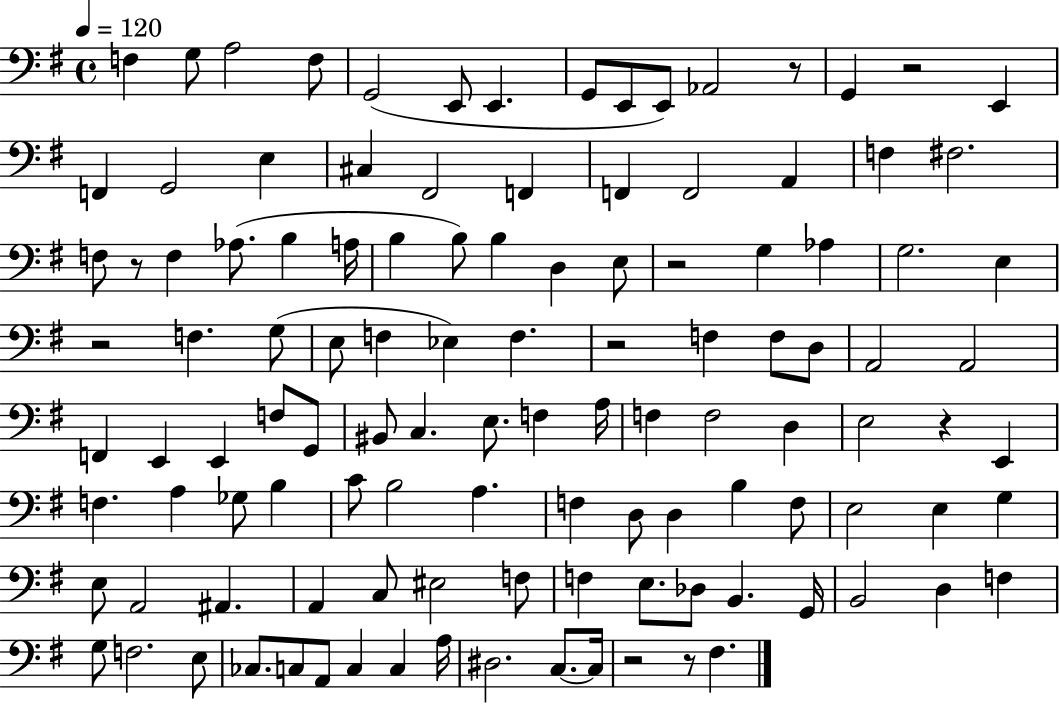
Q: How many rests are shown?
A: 9